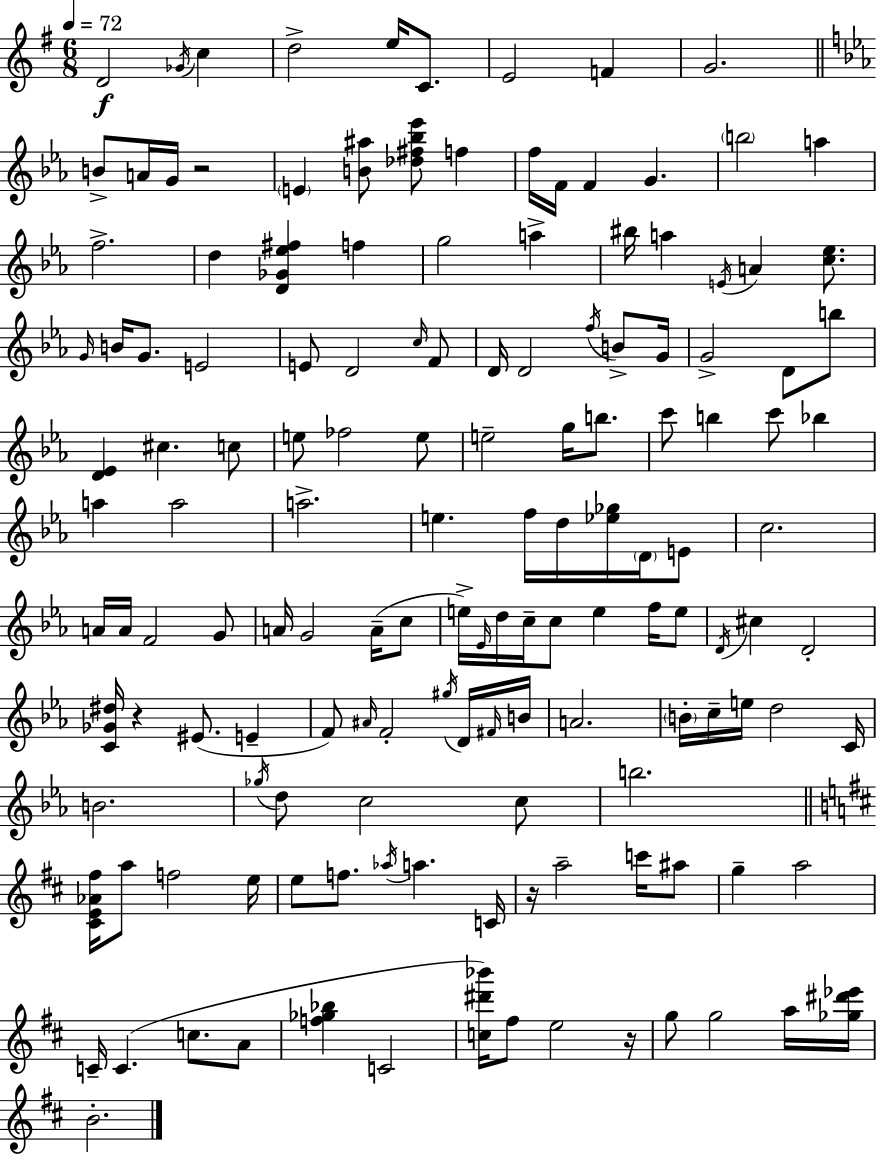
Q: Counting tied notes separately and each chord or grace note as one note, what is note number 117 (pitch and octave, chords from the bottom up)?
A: E5